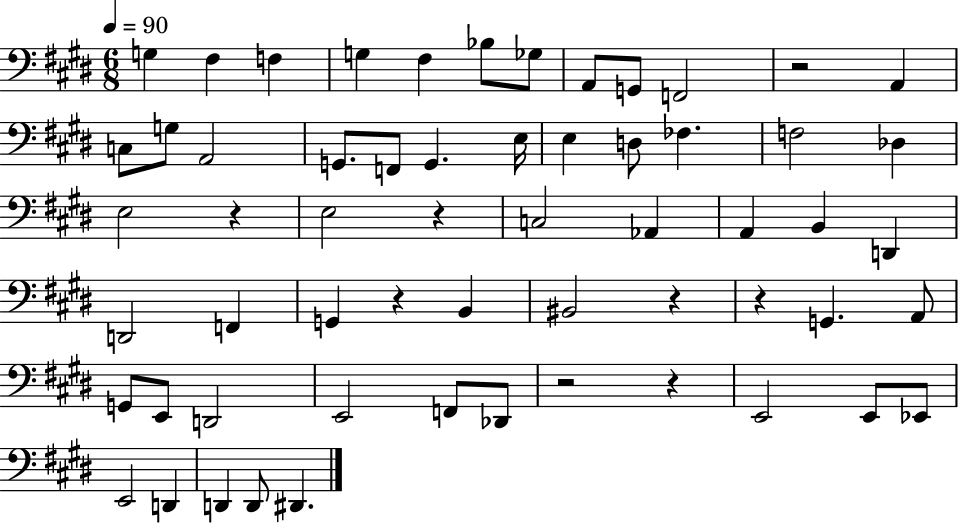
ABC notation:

X:1
T:
M:6/8
L:1/8
Q:1/4=90
K:E clef=bass
=G,2 F,2 =F,2 | =G,2 F,2 _B, _G, | A,, =G,, =F,,4 | z4 A,,2 |
=C, =G, A,,4 | =G,,3/2 =F,, =G,,3 E,/2 | E,2 =D, _F,3 | =F,4 _D,2 |
E,4 z2 | E,4 z2 | =C,4 _A,,2 | A,,2 B,,2 =D,,2 |
=D,,4 =F,,2 | =G,,2 z2 B,,2 | ^B,,4 z2 | z2 =G,,3 A,, |
=G,, E,, =D,,4 | E,,4 =F,, _D,, | z4 z2 | E,,4 E,, _E,, |
E,,4 =D,,2 | =D,,2 =D,, ^D,,3 |]